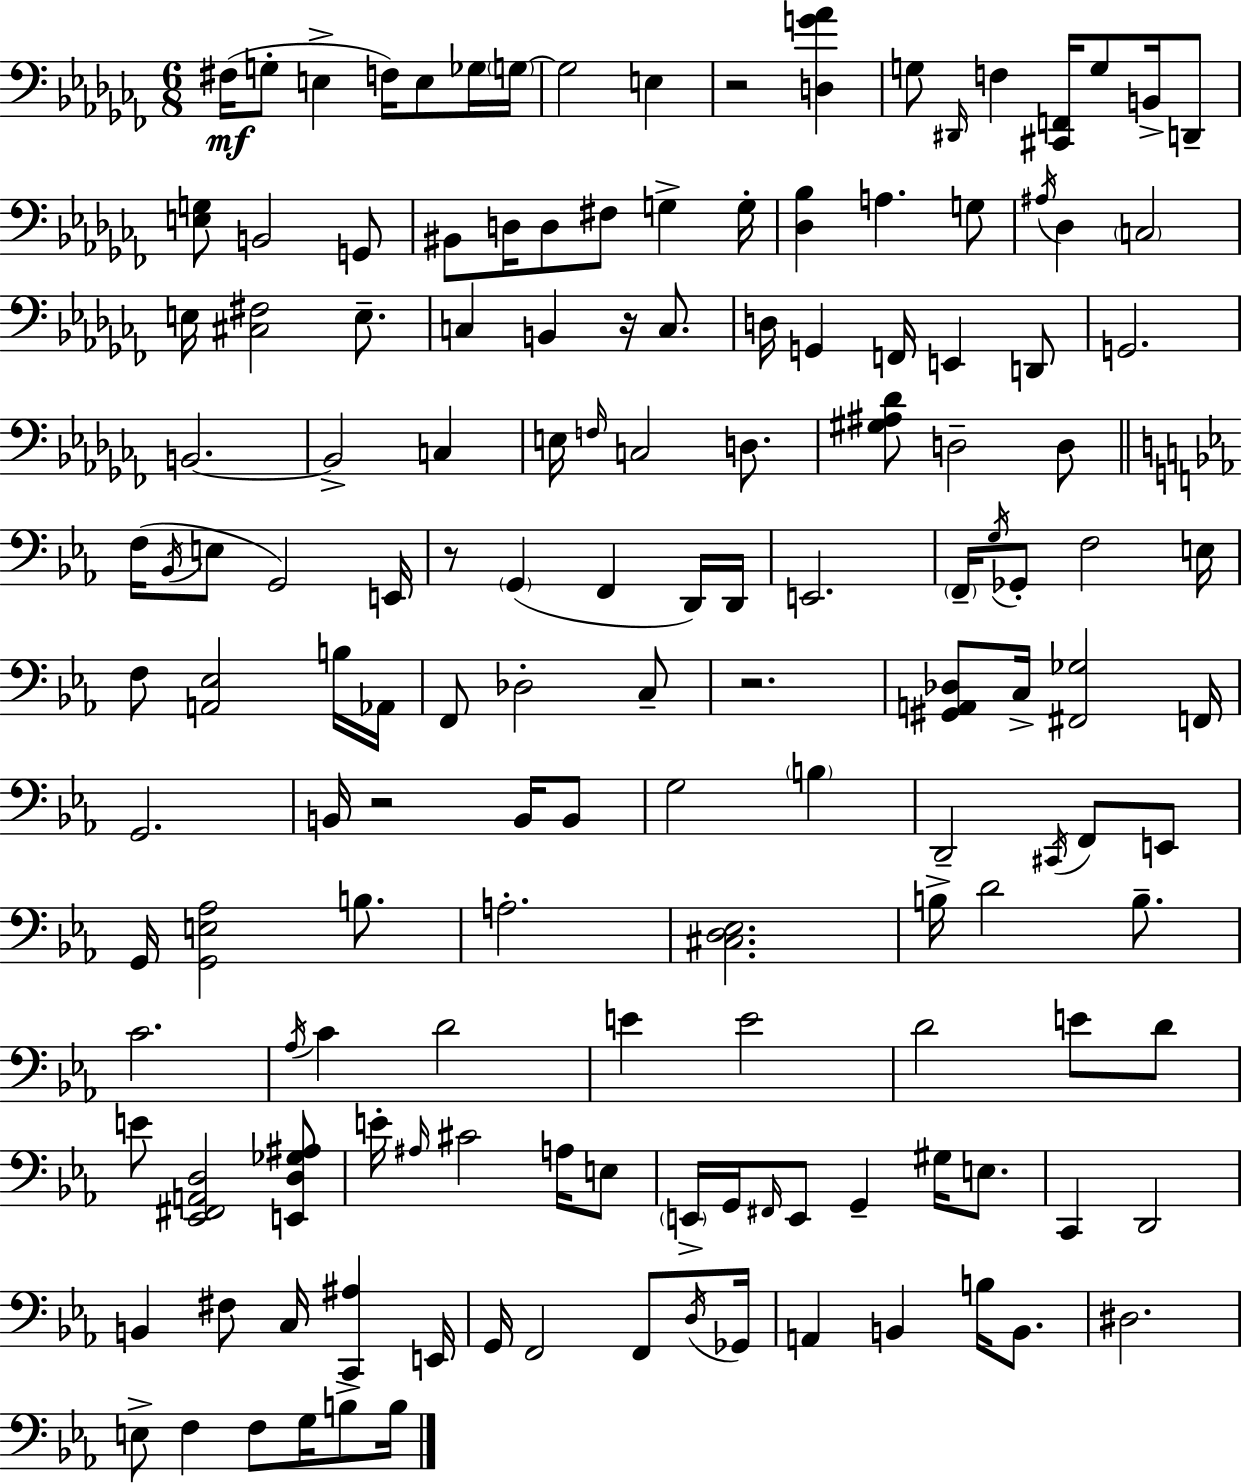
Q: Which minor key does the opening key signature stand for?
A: Ab minor